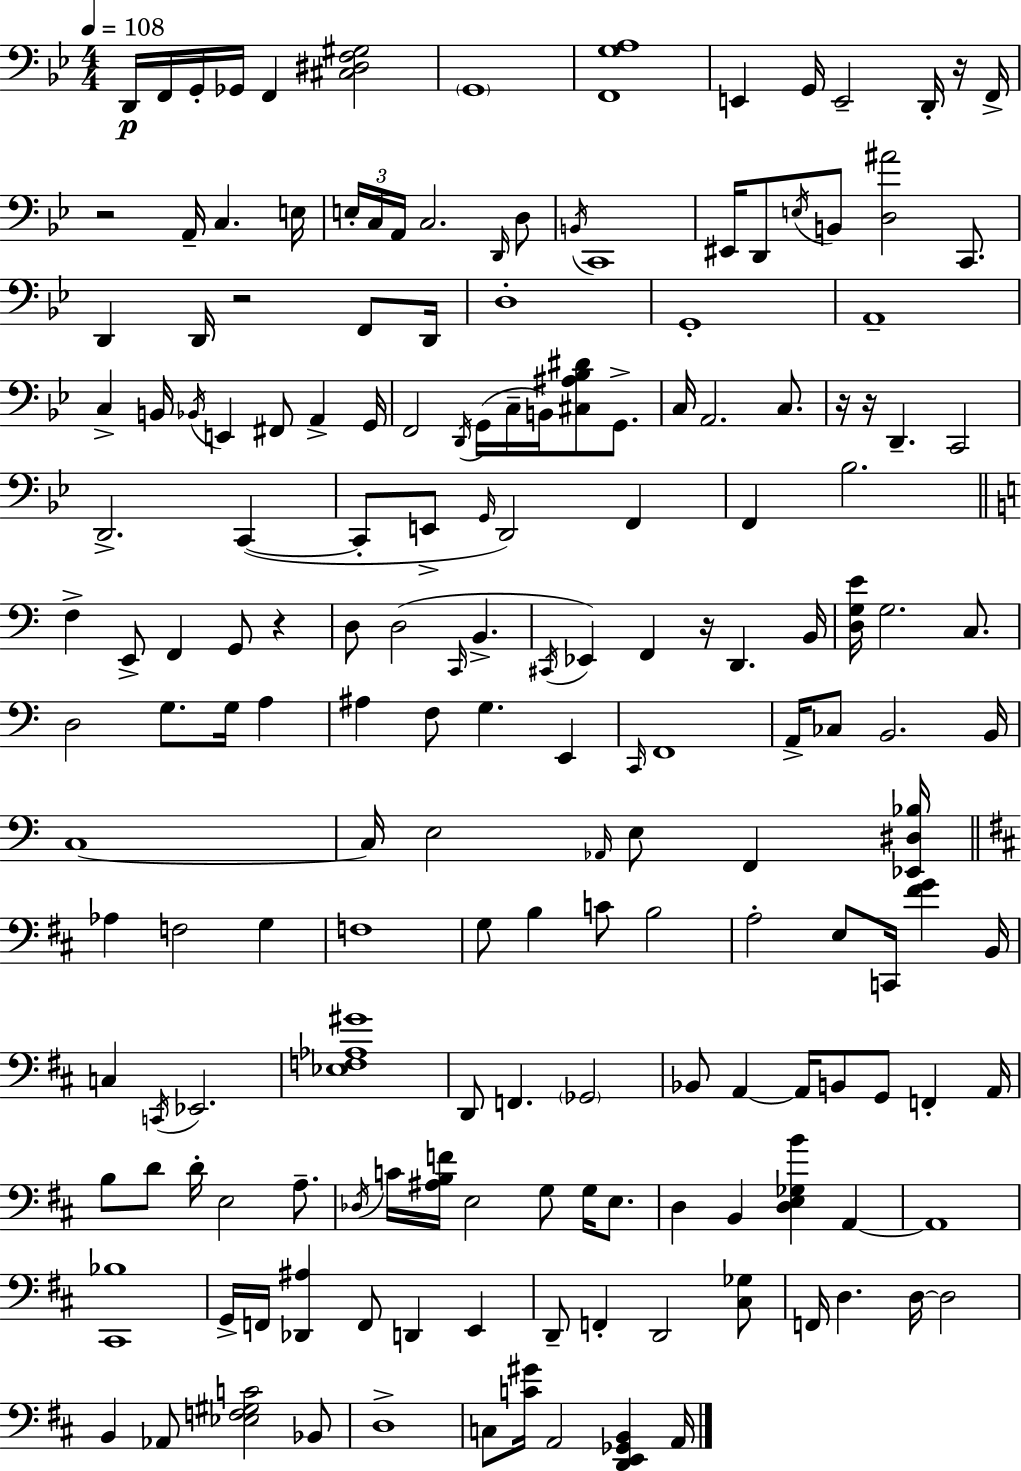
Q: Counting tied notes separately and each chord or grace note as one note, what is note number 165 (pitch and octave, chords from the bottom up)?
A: Bb2